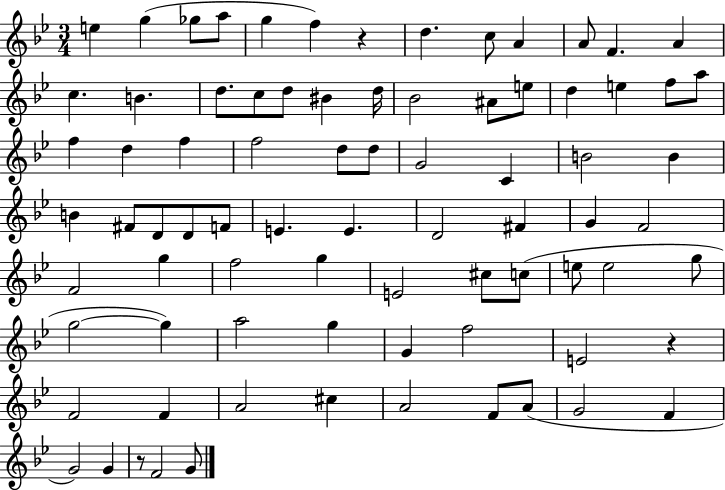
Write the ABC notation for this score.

X:1
T:
M:3/4
L:1/8
K:Bb
=e2 (g2 _g a | g2 f2) z2 | d3 c A2 | A F3 A2 |
c3 =B3 | d3/2 c d ^B2 d/2 | B4 ^A =e | d2 =e2 f a |
f2 d2 f2 | f4 d d | G4 C2 | =B4 =B2 |
=B2 ^F D D =F | =E3 =E3 | D4 ^F2 | G2 F4 |
F4 g2 | f4 g2 | =E4 ^c (=c | =e =e4 g |
g4- g2) | a4 g2 | G2 f4 | =E4 z2 |
F4 F2 | A4 ^c2 | A4 F (A | G4 F2 |
G4) G2 | z F4 G |]